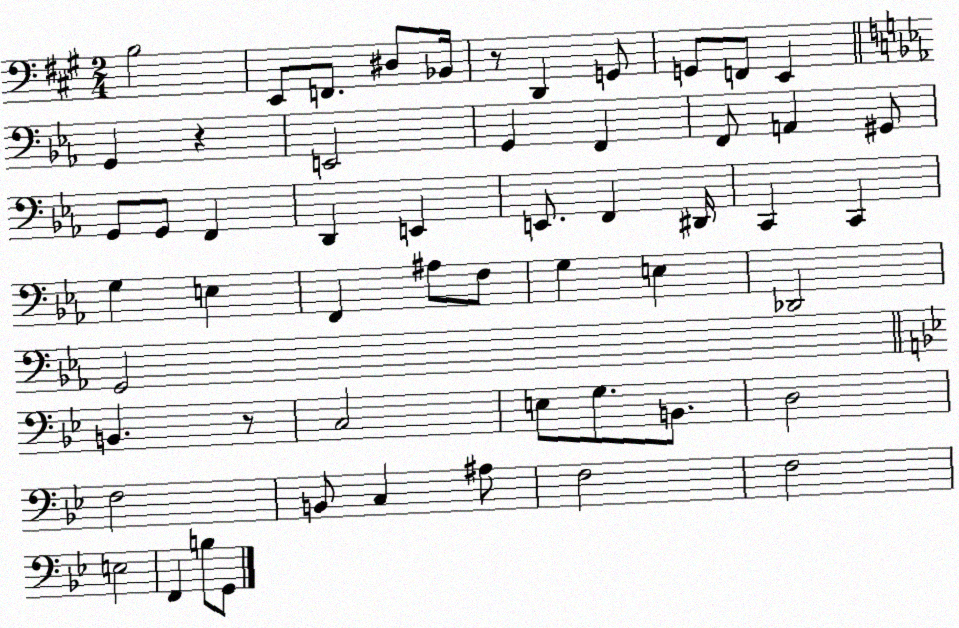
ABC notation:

X:1
T:
M:2/4
L:1/8
K:A clef=bass
B,4 | E,, =F,,3/2 ^D, _B,,/2 | z D,,2 =G,, | =G,, =F,, E,,2 ||
K:Cm clef=bass
G,,2 z2 | =E,,4 | G,,2 F,,2 | F,, =A,,2 ^G,, |
G,, G,, F,,2 | D,,2 =E,,2 | =E,,3/2 F,,2 ^D,,/2 | C,,2 C,,2 |
G,2 =E,2 | F,,2 ^A, F, | G,2 =E,2 | _D,,4 |
G,,4 ||
K:Bb clef=bass
=B,,3 z | C,4 | =E, G,3/2 =B,,3/2 | D,4 |
F,4 | =B,, C,2 ^A, | F,4 | F,4 |
=E,4 | F,,2 =B, G,, |]